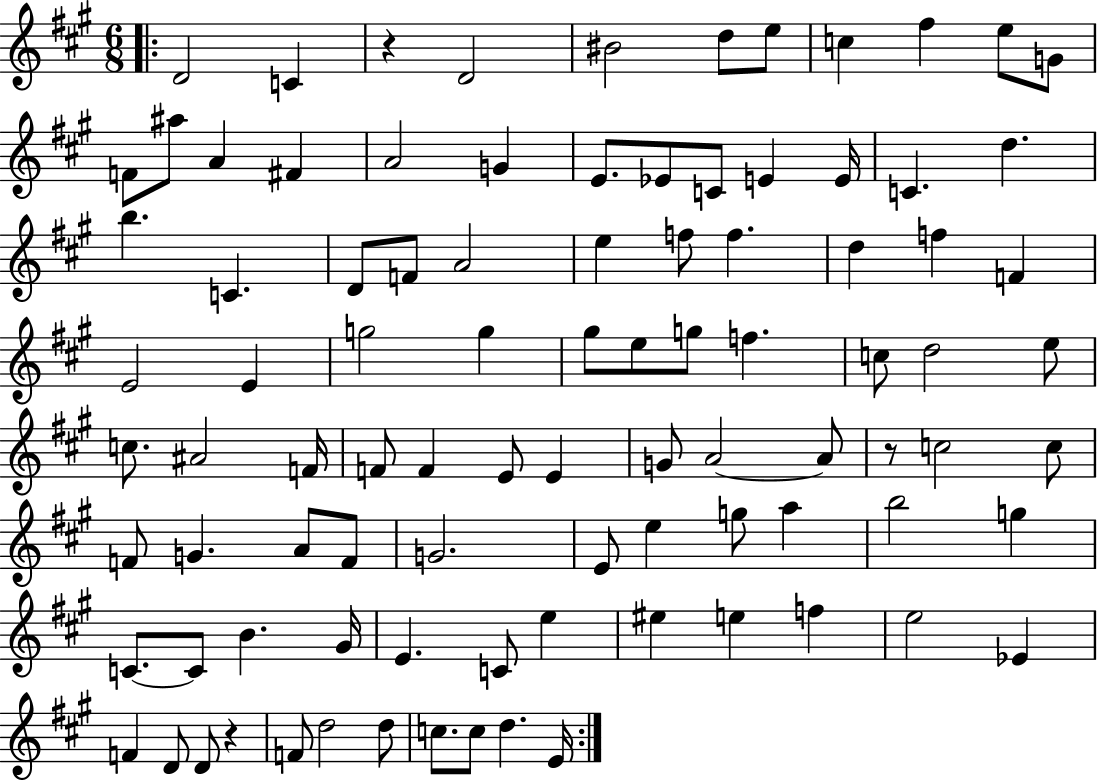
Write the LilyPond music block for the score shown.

{
  \clef treble
  \numericTimeSignature
  \time 6/8
  \key a \major
  \repeat volta 2 { \bar ".|:" d'2 c'4 | r4 d'2 | bis'2 d''8 e''8 | c''4 fis''4 e''8 g'8 | \break f'8 ais''8 a'4 fis'4 | a'2 g'4 | e'8. ees'8 c'8 e'4 e'16 | c'4. d''4. | \break b''4. c'4. | d'8 f'8 a'2 | e''4 f''8 f''4. | d''4 f''4 f'4 | \break e'2 e'4 | g''2 g''4 | gis''8 e''8 g''8 f''4. | c''8 d''2 e''8 | \break c''8. ais'2 f'16 | f'8 f'4 e'8 e'4 | g'8 a'2~ a'8 | r8 c''2 c''8 | \break f'8 g'4. a'8 f'8 | g'2. | e'8 e''4 g''8 a''4 | b''2 g''4 | \break c'8.~ c'8 b'4. gis'16 | e'4. c'8 e''4 | eis''4 e''4 f''4 | e''2 ees'4 | \break f'4 d'8 d'8 r4 | f'8 d''2 d''8 | c''8. c''8 d''4. e'16 | }
}